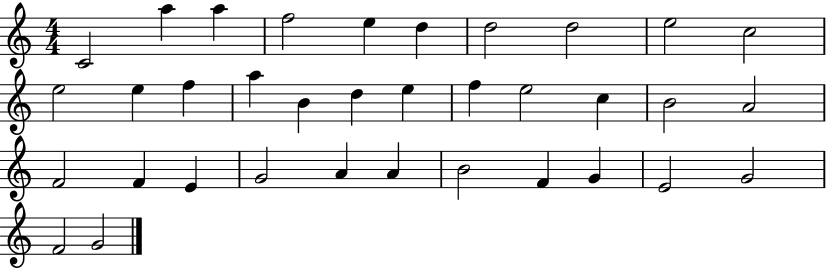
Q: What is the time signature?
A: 4/4